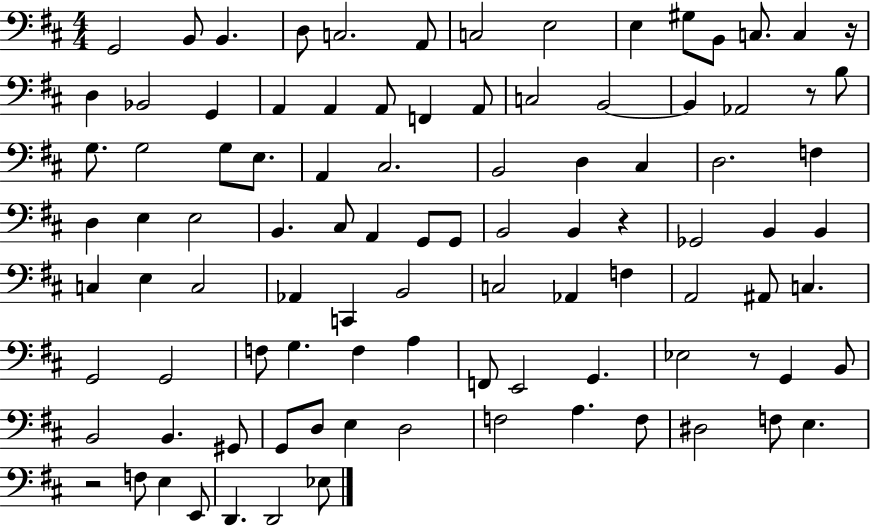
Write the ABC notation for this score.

X:1
T:
M:4/4
L:1/8
K:D clef=bass
G,,4 B,, B,,3 | D, =C,6 A,, | =C,4 E,4 | E,2 ^G, B,, =C,3/2 =C,2 z/2 |
D,2 _B,,4 G,,2 | A,,2 A,,2 A,, =F,,2 A,, | =C,4 B,,4- | B,,2 _A,,4 z B, |
G,3/2 G,4 G, E,3/2 | A,,2 C,6 | B,,4 D,2 C,2 | D,6 =F,2 |
D,2 E,2 E,4 | B,,3 C, A,,2 G,, G,, | B,,4 B,,2 z2 | _G,,4 B,,2 B,,2 |
=C,2 E,2 =C,4 | _A,,2 =C,,2 B,,4 | =C,4 _A,,2 =F,2 | A,,4 ^A,, =C,3 |
G,,4 G,,4 | =F, G,3 =F,2 A,2 | =F,, E,,4 G,,3 | _E,4 z G,,2 B,, |
B,,4 B,,3 ^G,, | G,, D, E,2 D,4 | =F,4 A,3 =F, | ^D,4 =F, E,3 |
z4 =F, E,2 E,, | D,,3 D,,4 _E, |]